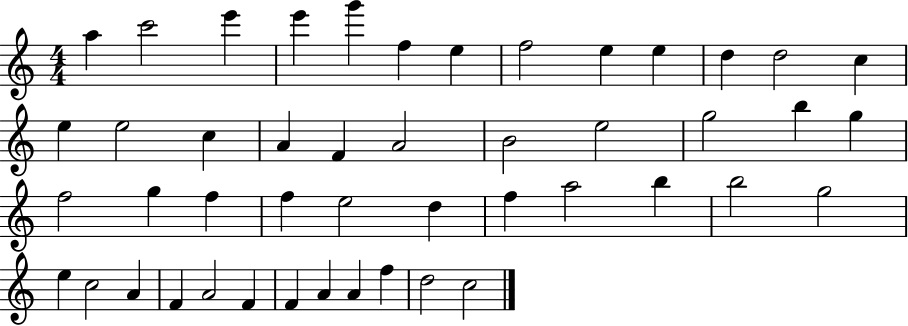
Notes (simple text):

A5/q C6/h E6/q E6/q G6/q F5/q E5/q F5/h E5/q E5/q D5/q D5/h C5/q E5/q E5/h C5/q A4/q F4/q A4/h B4/h E5/h G5/h B5/q G5/q F5/h G5/q F5/q F5/q E5/h D5/q F5/q A5/h B5/q B5/h G5/h E5/q C5/h A4/q F4/q A4/h F4/q F4/q A4/q A4/q F5/q D5/h C5/h